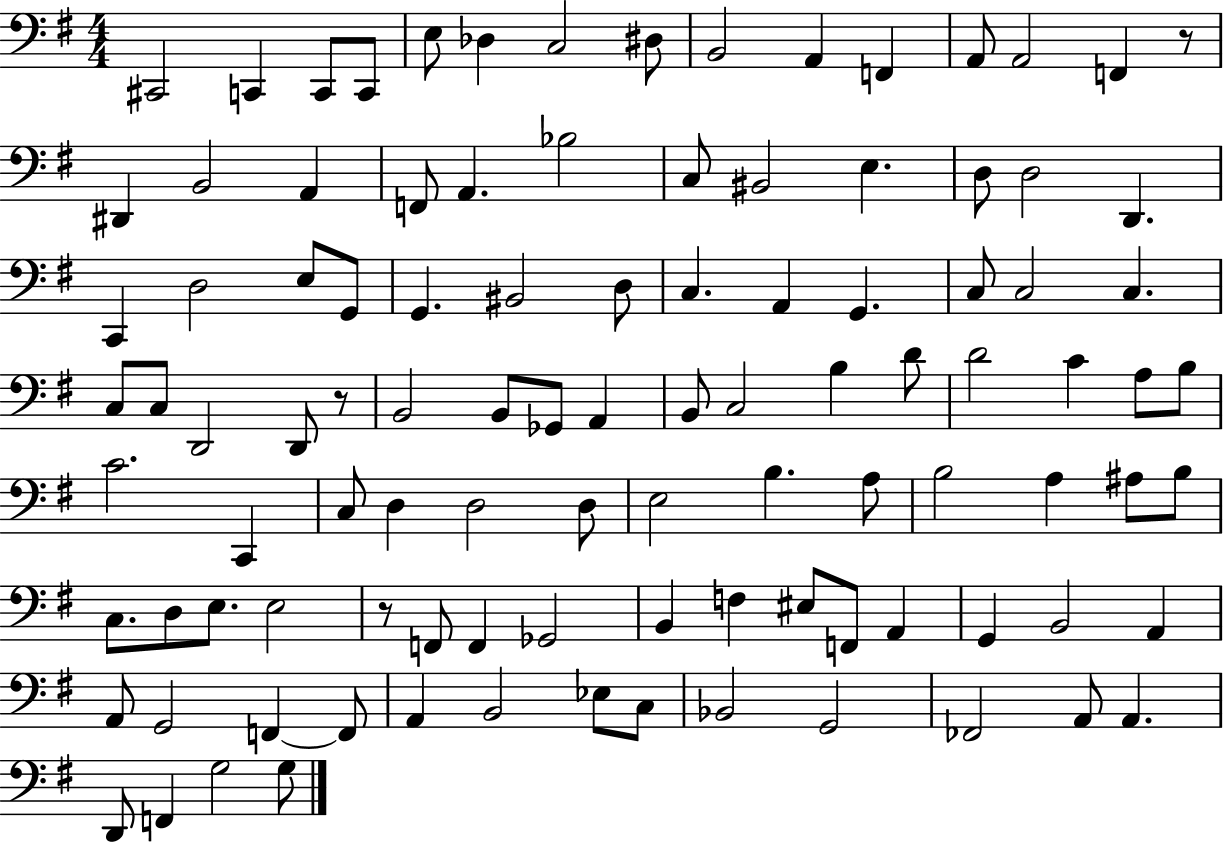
C#2/h C2/q C2/e C2/e E3/e Db3/q C3/h D#3/e B2/h A2/q F2/q A2/e A2/h F2/q R/e D#2/q B2/h A2/q F2/e A2/q. Bb3/h C3/e B#2/h E3/q. D3/e D3/h D2/q. C2/q D3/h E3/e G2/e G2/q. B#2/h D3/e C3/q. A2/q G2/q. C3/e C3/h C3/q. C3/e C3/e D2/h D2/e R/e B2/h B2/e Gb2/e A2/q B2/e C3/h B3/q D4/e D4/h C4/q A3/e B3/e C4/h. C2/q C3/e D3/q D3/h D3/e E3/h B3/q. A3/e B3/h A3/q A#3/e B3/e C3/e. D3/e E3/e. E3/h R/e F2/e F2/q Gb2/h B2/q F3/q E#3/e F2/e A2/q G2/q B2/h A2/q A2/e G2/h F2/q F2/e A2/q B2/h Eb3/e C3/e Bb2/h G2/h Fb2/h A2/e A2/q. D2/e F2/q G3/h G3/e